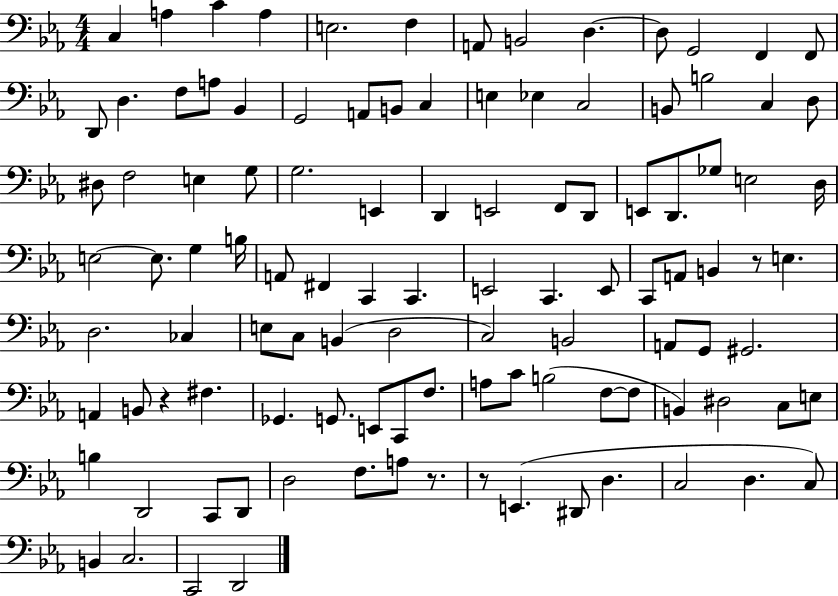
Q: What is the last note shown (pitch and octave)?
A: D2